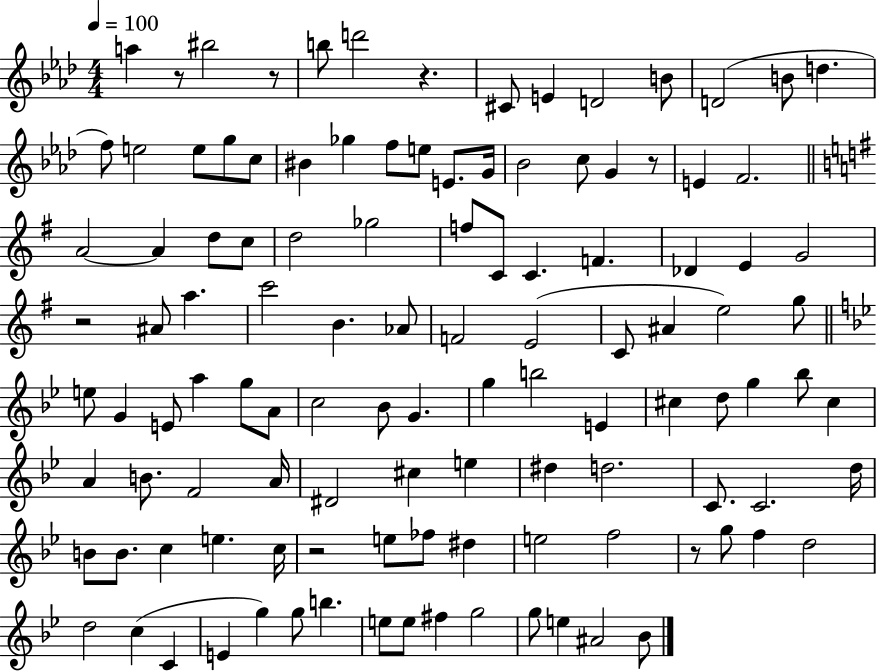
X:1
T:
M:4/4
L:1/8
Q:1/4=100
K:Ab
=a2 z ^b4 z | =b =d'4 z3 | ^C =E2 =D4 =B | (=D4 =B =d3 |
f) =e4 =e g c | ^B2 _g2 f =e =E3/2 =G/2 | B4 c G2 z | =E2 F6 ||
K:G
A4- A2 d c | d4 _g4 | =f C C3 =F3 | _D2 E2 G4 |
z4 ^A =a3 | c'4 B3 _A | =F4 (E4 | C ^A2 e4) g ||
K:Gm
=e G2 =E a2 g A | c4 B G3 | g2 =b4 =E2 | ^c2 d g2 b ^c2 |
A2 =B3/2 F4 A/2 | ^D4 ^c2 =e2 | ^d2 =d6 | C3/2 C6 d/2 |
=B =B3/2 c2 =e3 c/2 | z4 =e _f ^d2 | =e4 f4 | z g f2 d4 |
d4 (c2 C2 | =E2 g2) g =b3 | =e =e ^f2 g4 | g =e2 ^A4 B |]